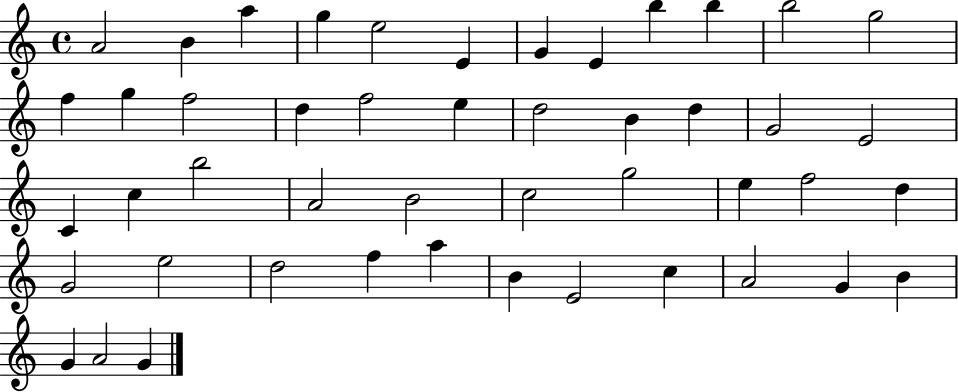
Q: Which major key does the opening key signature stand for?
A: C major